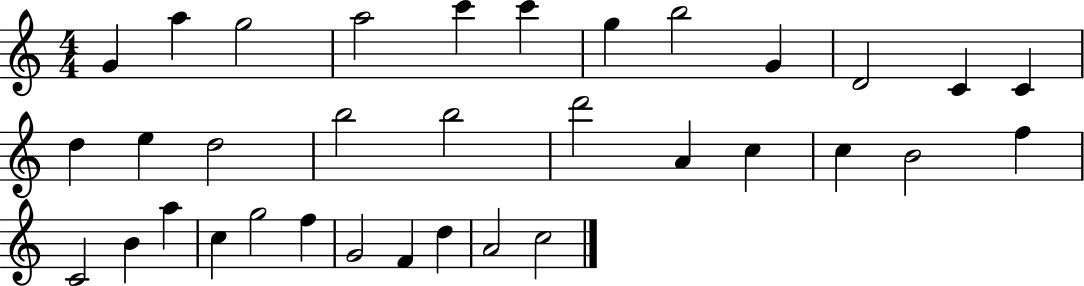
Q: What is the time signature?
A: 4/4